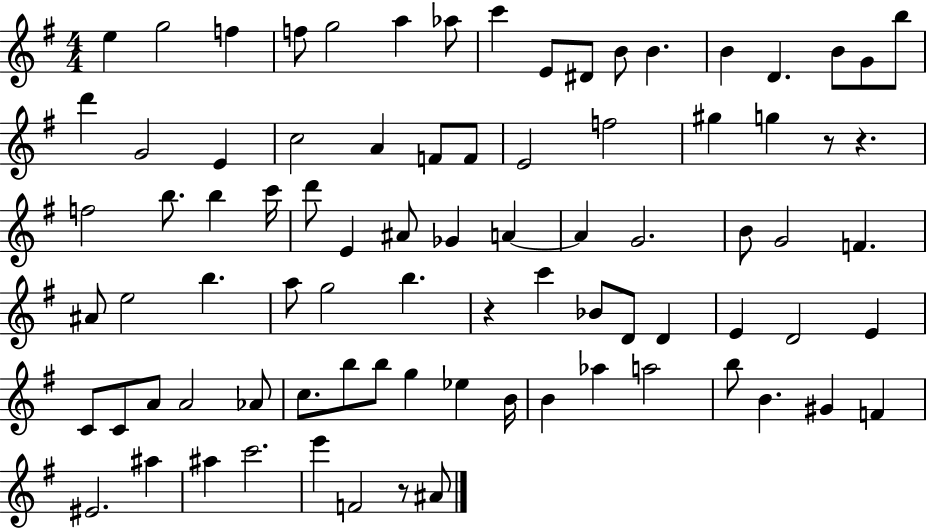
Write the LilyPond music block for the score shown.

{
  \clef treble
  \numericTimeSignature
  \time 4/4
  \key g \major
  e''4 g''2 f''4 | f''8 g''2 a''4 aes''8 | c'''4 e'8 dis'8 b'8 b'4. | b'4 d'4. b'8 g'8 b''8 | \break d'''4 g'2 e'4 | c''2 a'4 f'8 f'8 | e'2 f''2 | gis''4 g''4 r8 r4. | \break f''2 b''8. b''4 c'''16 | d'''8 e'4 ais'8 ges'4 a'4~ | a'4 g'2. | b'8 g'2 f'4. | \break ais'8 e''2 b''4. | a''8 g''2 b''4. | r4 c'''4 bes'8 d'8 d'4 | e'4 d'2 e'4 | \break c'8 c'8 a'8 a'2 aes'8 | c''8. b''8 b''8 g''4 ees''4 b'16 | b'4 aes''4 a''2 | b''8 b'4. gis'4 f'4 | \break eis'2. ais''4 | ais''4 c'''2. | e'''4 f'2 r8 ais'8 | \bar "|."
}